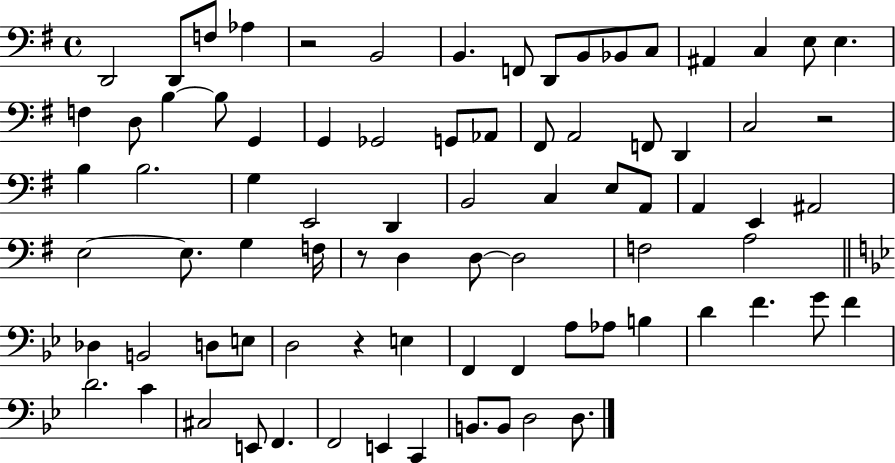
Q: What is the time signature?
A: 4/4